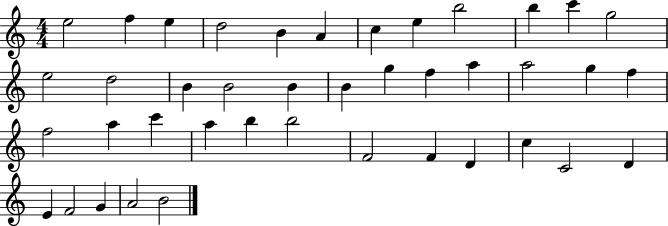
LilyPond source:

{
  \clef treble
  \numericTimeSignature
  \time 4/4
  \key c \major
  e''2 f''4 e''4 | d''2 b'4 a'4 | c''4 e''4 b''2 | b''4 c'''4 g''2 | \break e''2 d''2 | b'4 b'2 b'4 | b'4 g''4 f''4 a''4 | a''2 g''4 f''4 | \break f''2 a''4 c'''4 | a''4 b''4 b''2 | f'2 f'4 d'4 | c''4 c'2 d'4 | \break e'4 f'2 g'4 | a'2 b'2 | \bar "|."
}